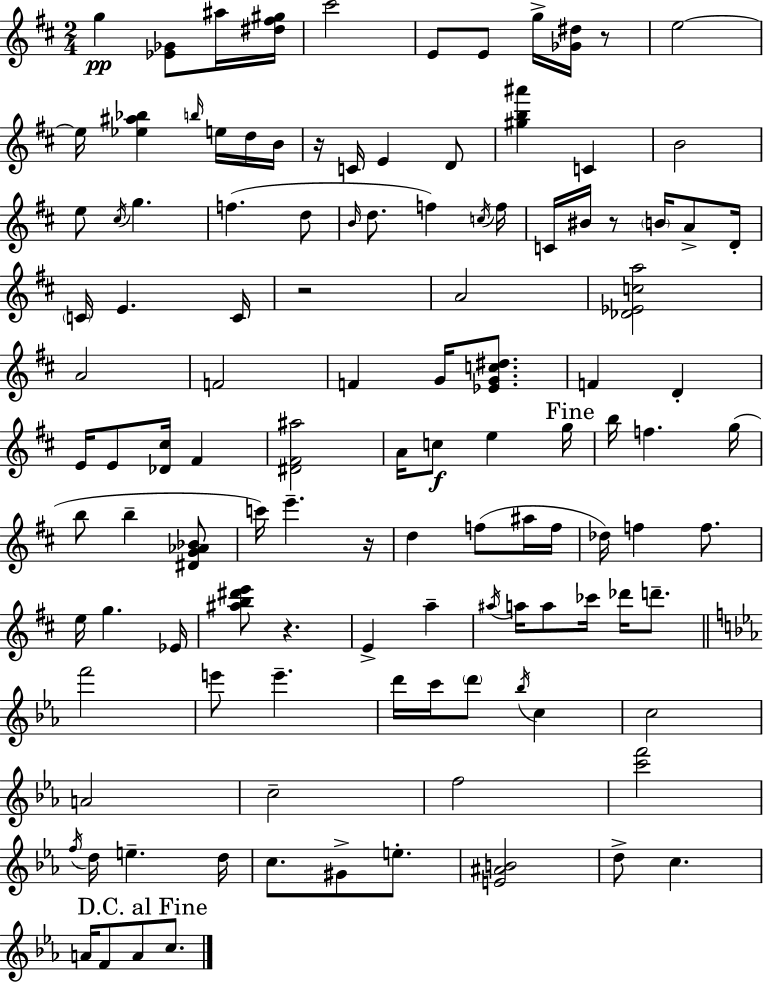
G5/q [Eb4,Gb4]/e A#5/s [D#5,F#5,G#5]/s C#6/h E4/e E4/e G5/s [Gb4,D#5]/s R/e E5/h E5/s [Eb5,A#5,Bb5]/q {B5/s} E5/s D5/s B4/s R/s C4/s E4/q D4/e [G#5,B5,A#6]/q C4/q B4/h E5/e {C#5/s} G5/q. F5/q. D5/e {B4/s} D5/e. F5/q {C5/s} F5/s C4/s B#4/s R/e B4/s A4/e D4/s C4/s E4/q. C4/s R/h A4/h [Db4,Eb4,C5,A5]/h A4/h F4/h F4/q G4/s [Eb4,G4,C5,D#5]/e. F4/q D4/q E4/s E4/e [Db4,C#5]/s F#4/q [D#4,F#4,A#5]/h A4/s C5/e E5/q G5/s B5/s F5/q. G5/s B5/e B5/q [D#4,G4,Ab4,Bb4]/e C6/s E6/q. R/s D5/q F5/e A#5/s F5/s Db5/s F5/q F5/e. E5/s G5/q. Eb4/s [A#5,B5,D#6,E6]/e R/q. E4/q A5/q {A#5/s} A5/s A5/e Cb6/s Db6/s D6/e. F6/h E6/e E6/q. D6/s C6/s D6/e {Bb5/s} C5/q C5/h A4/h C5/h F5/h [C6,F6]/h {F5/s} D5/s E5/q. D5/s C5/e. G#4/e E5/e. [E4,A#4,B4]/h D5/e C5/q. A4/s F4/e A4/e C5/e.